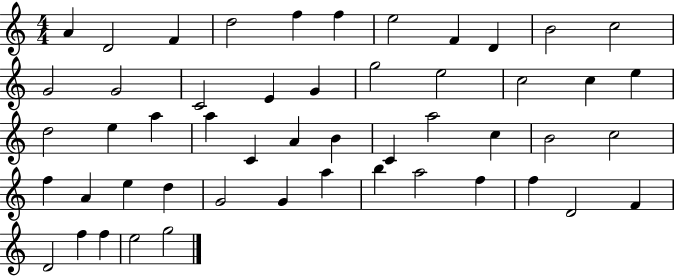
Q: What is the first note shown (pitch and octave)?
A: A4